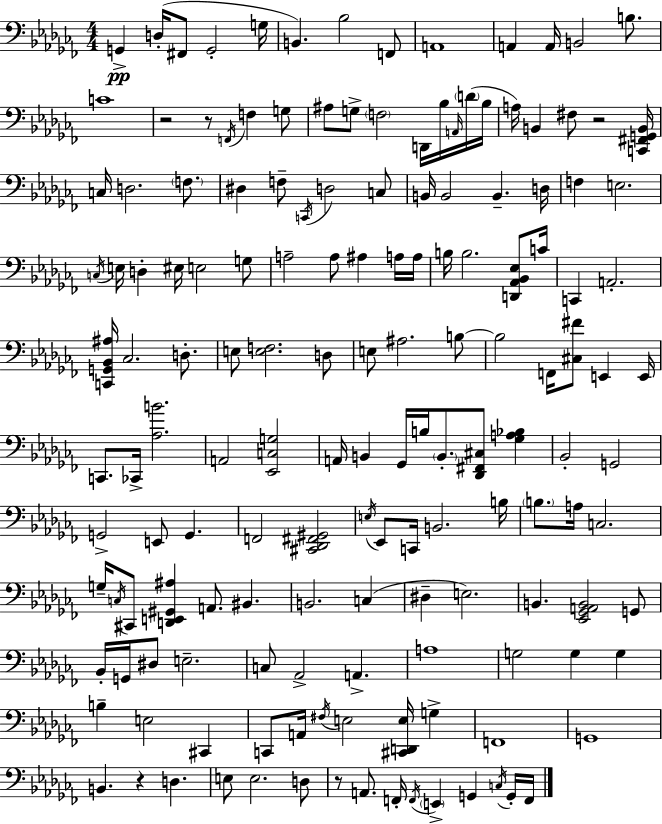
G2/q D3/s F#2/e G2/h G3/s B2/q. Bb3/h F2/e A2/w A2/q A2/s B2/h B3/e. C4/w R/h R/e {F2/s} F3/q G3/e A#3/e G3/e F3/h D2/s Bb3/s {A2/s} D4/s Bb3/s A3/s B2/q F#3/e R/h [C2,F#2,G2,B2]/s C3/s D3/h. F3/e. D#3/q F3/e {C2/s} D3/h C3/e B2/s B2/h B2/q. D3/s F3/q E3/h. {C3/s} E3/s D3/q E#3/s E3/h G3/e A3/h A3/e A#3/q A3/s A3/s B3/s B3/h. [D2,Ab2,Bb2,Eb3]/e C4/s C2/q A2/h. [C2,G2,Bb2,A#3]/s Cb3/h. D3/e. E3/e [E3,F3]/h. D3/e E3/e A#3/h. B3/e B3/h F2/s [C#3,F#4]/e E2/q E2/s C2/e. Cb2/s [Ab3,B4]/h. A2/h [Eb2,C3,G3]/h A2/s B2/q Gb2/s B3/s B2/e. [Db2,F#2,C#3]/e [Gb3,A3,Bb3]/q Bb2/h G2/h G2/h E2/e G2/q. F2/h [C#2,Db2,F#2,G#2]/h {E3/s} Eb2/e C2/s B2/h. B3/s B3/e. A3/s C3/h. G3/s {C3/s} C#2/e [D2,E2,G#2,A#3]/q A2/e. B#2/q. B2/h. C3/q D#3/q E3/h. B2/q. [Eb2,Gb2,A2,B2]/h G2/e Bb2/s G2/s D#3/e E3/h. C3/e Ab2/h A2/q. A3/w G3/h G3/q G3/q B3/q E3/h C#2/q C2/e A2/s {F#3/s} E3/h [C#2,D2,E3]/s G3/q F2/w G2/w B2/q. R/q D3/q. E3/e E3/h. D3/e R/e A2/e. F2/s {F2/s} E2/q G2/q {C3/s} G2/s F2/s